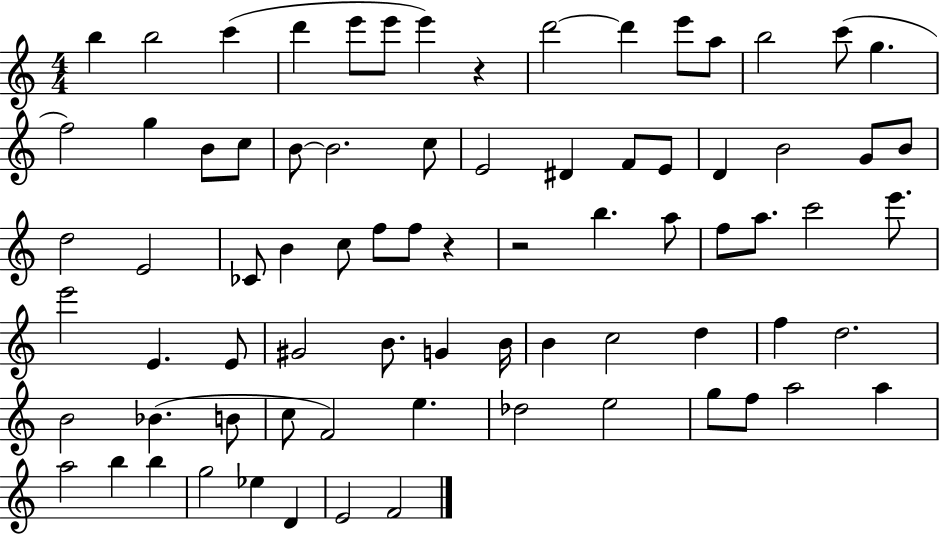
B5/q B5/h C6/q D6/q E6/e E6/e E6/q R/q D6/h D6/q E6/e A5/e B5/h C6/e G5/q. F5/h G5/q B4/e C5/e B4/e B4/h. C5/e E4/h D#4/q F4/e E4/e D4/q B4/h G4/e B4/e D5/h E4/h Cb4/e B4/q C5/e F5/e F5/e R/q R/h B5/q. A5/e F5/e A5/e. C6/h E6/e. E6/h E4/q. E4/e G#4/h B4/e. G4/q B4/s B4/q C5/h D5/q F5/q D5/h. B4/h Bb4/q. B4/e C5/e F4/h E5/q. Db5/h E5/h G5/e F5/e A5/h A5/q A5/h B5/q B5/q G5/h Eb5/q D4/q E4/h F4/h